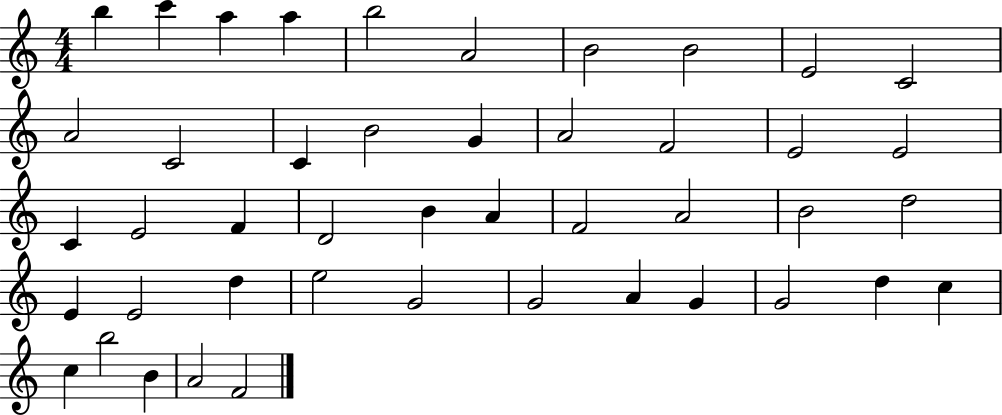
B5/q C6/q A5/q A5/q B5/h A4/h B4/h B4/h E4/h C4/h A4/h C4/h C4/q B4/h G4/q A4/h F4/h E4/h E4/h C4/q E4/h F4/q D4/h B4/q A4/q F4/h A4/h B4/h D5/h E4/q E4/h D5/q E5/h G4/h G4/h A4/q G4/q G4/h D5/q C5/q C5/q B5/h B4/q A4/h F4/h